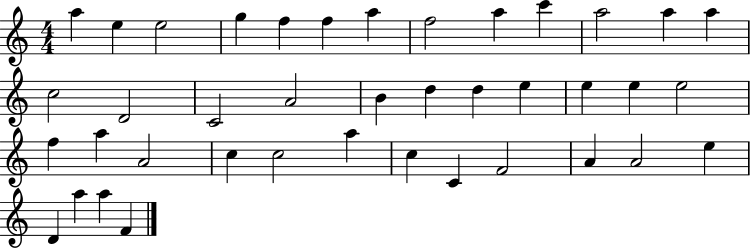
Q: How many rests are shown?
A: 0